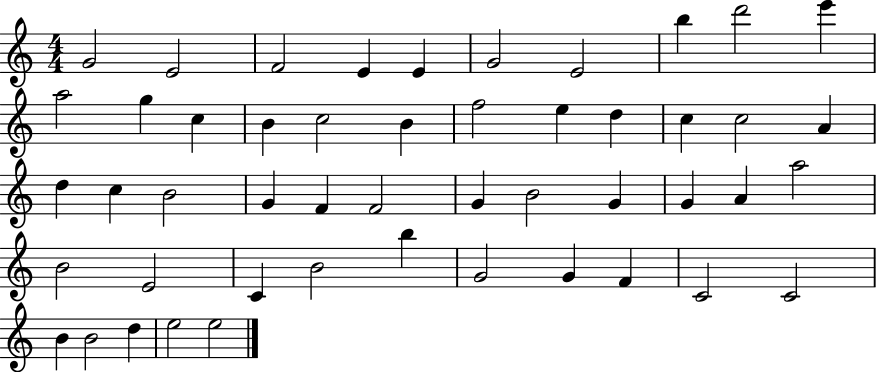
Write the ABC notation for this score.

X:1
T:
M:4/4
L:1/8
K:C
G4 E4 | F4 E2 E2 | G4 E4 | b2 d'4 e'2 |
a4 g2 c2 | B2 c4 B2 | f4 e2 d2 | c2 c4 A2 |
d2 c2 B4 | G2 F2 F4 | G2 B4 G2 | G2 A2 a4 |
B4 E4 | C2 B4 b2 | G4 G2 F2 | C4 C4 |
B2 B4 d2 | e4 e4 |]